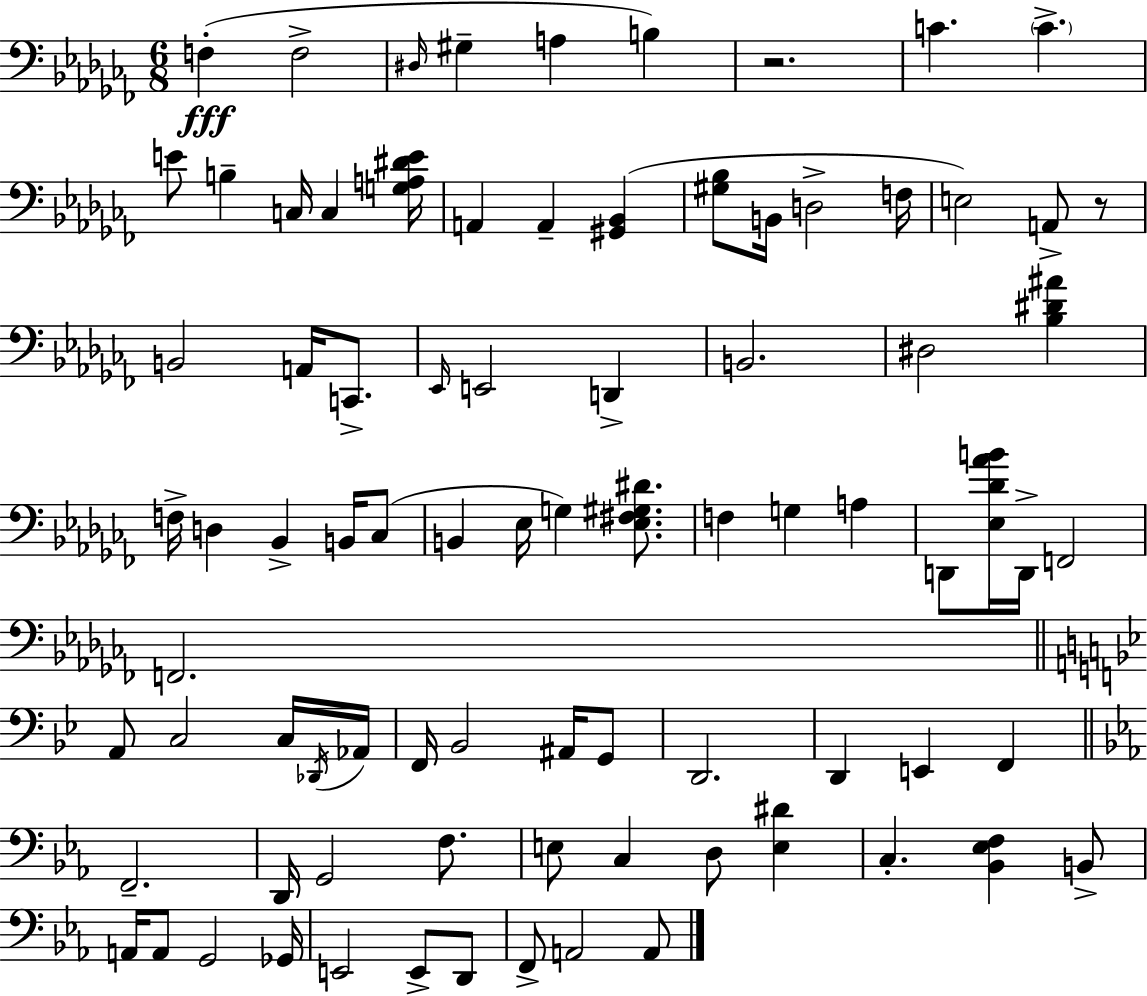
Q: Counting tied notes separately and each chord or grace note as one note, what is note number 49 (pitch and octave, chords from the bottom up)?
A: A2